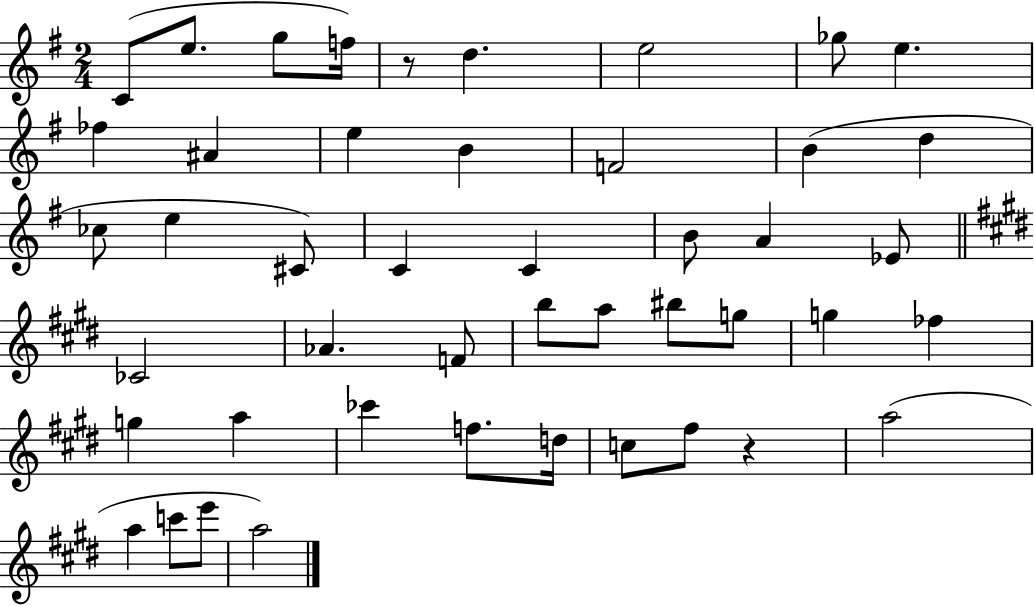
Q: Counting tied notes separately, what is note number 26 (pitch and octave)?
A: F4